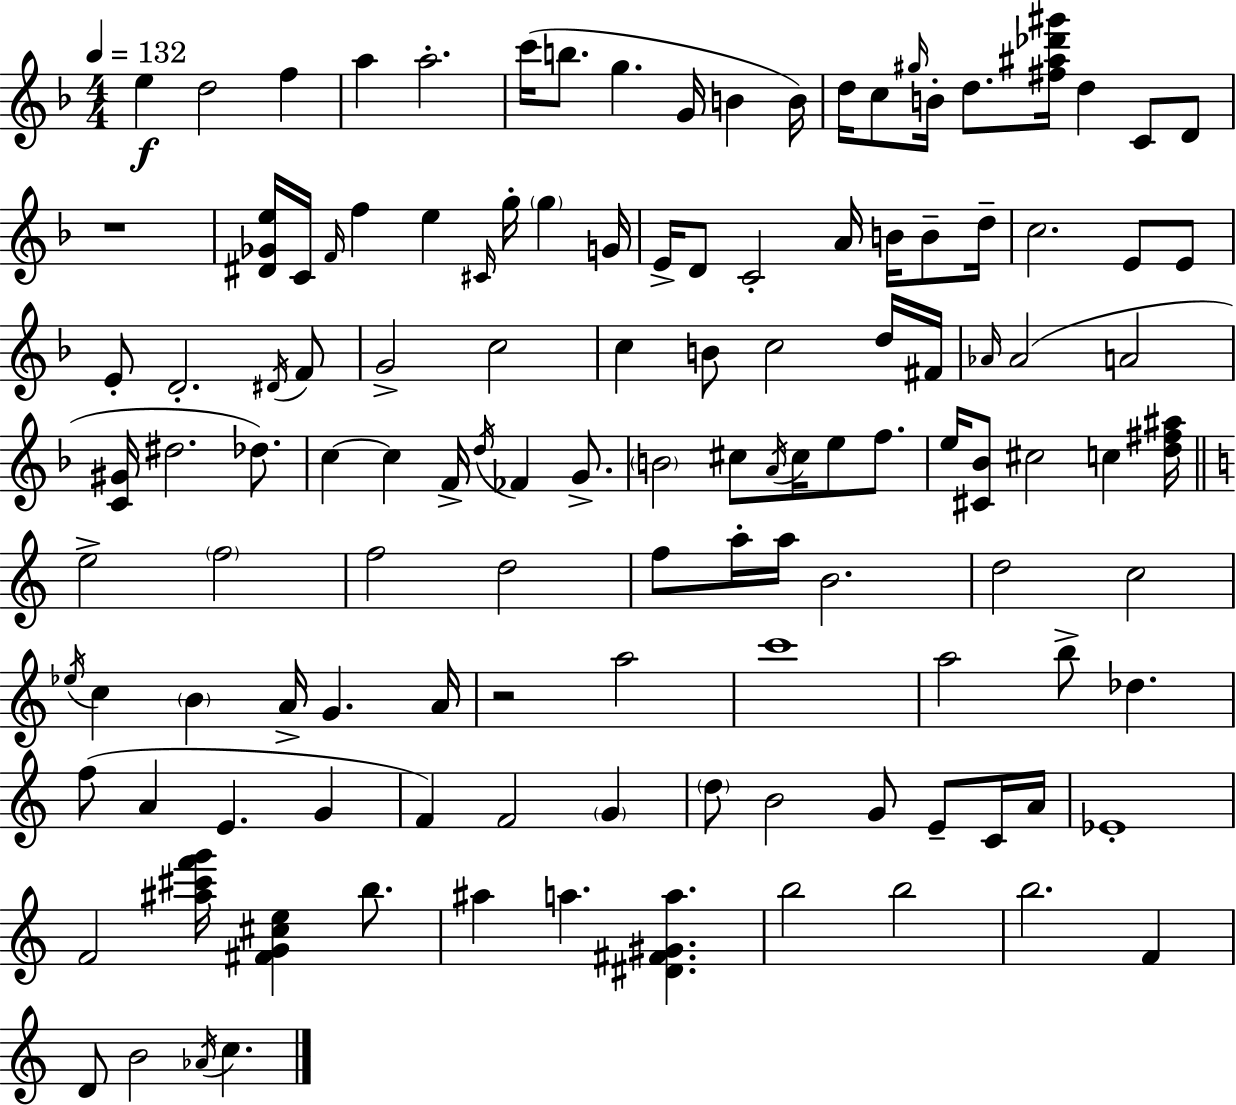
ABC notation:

X:1
T:
M:4/4
L:1/8
Q:1/4=132
K:F
!f!e2 d4 f2 | a2 .a6 | (c'/2 =b3/2 g3 G/2 =B2 =B/2) | d/2 c {^g/2} .=B/2 d3/2 [^f^a_d'^g']/2 =d2 C =D |
z8 | [^D_Ge]/2 C/2 {F/2} f2 e2 {^C/2} .=g/2 =g2 =G/2 | !accent!E/2 D .C4 A/2 =B/2 !tenuto!=B !tenuto!d/2 | c6 E E |
.E .D6 {/^D/2} F | !accent!G4 c4 | c2 =B c4 d/2 ^F/2 | {_A/2} (_A4 =A4 |
[C^G]/2 ^d6 _d3/2) | c2- c2 !accent!F/2 {/d/2} _F2 !accent!G3/2 | =B4 ^c {/A/2} ^c/2 e f3/2 | e/2 [^CB] ^c4 =c2 [d^f^a]/2 ||
K:Am
!accent!e4 f4 | f4 d4 | f .a/2 a/2 B6 | d4 c4 |
{/_e/2} c2 B2 !accent!A/2 G3 A/2 | z4 a4 | c'8 | a4 !accent!b _d3 |
(f A2 E3 G2 | F2) F4 G2 | d B4 G !tenuto!E C/2 A/2 | ._E8 |
F4 [^a^c'f'g']/2 [^FG^ce]2 b3/2 | ^a2 =a3 [^D^F^G=a]3 | b4 b4 | b6 F2 |
D B4 {/_A/2} c3 |]